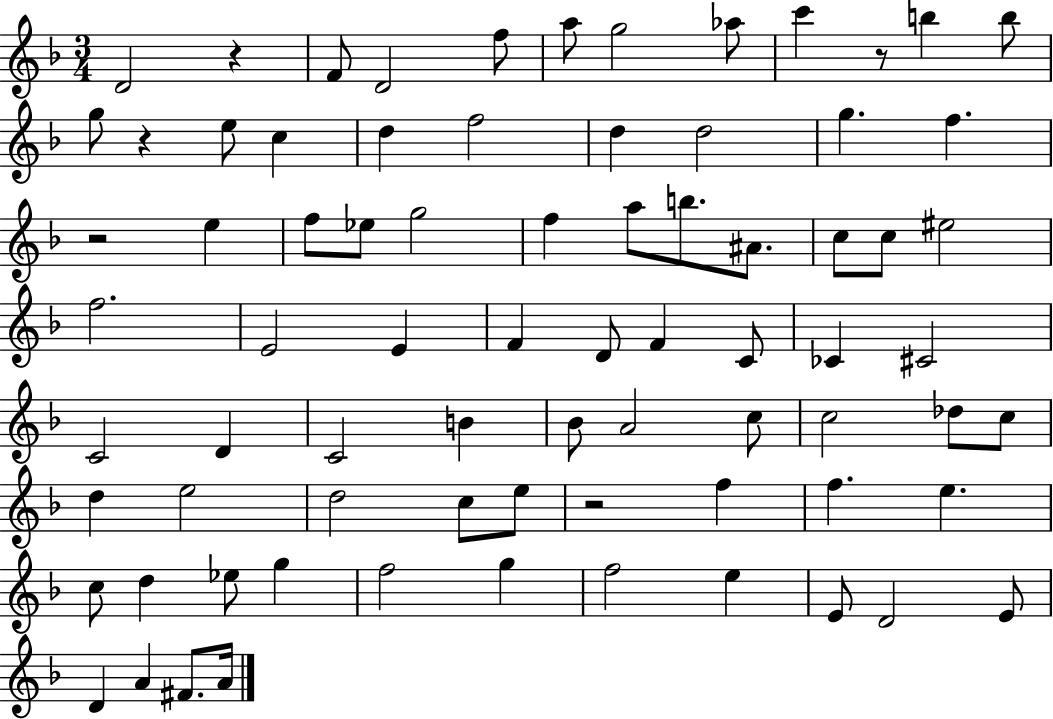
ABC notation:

X:1
T:
M:3/4
L:1/8
K:F
D4 z2 | F D4 f | a g4 _a | c'2 z =b2 =b |
g z2 e c2 | d2 f4 | d2 d4 | g3 f3 |
z4 e2 | f _e g4 | f2 a =b3/2 ^A3/2 | c c ^e4 |
f6 | E4 E2 | F2 D F2 C | _C2 ^C4 |
C4 D2 | C4 =B2 | B A4 c | c4 _d c |
d2 e4 | d4 c e | z4 f2 | f3 e3 |
c d2 _e g2 | f4 g2 | f4 e2 | E D4 E |
D2 A2 ^F3/2 A/2 |]